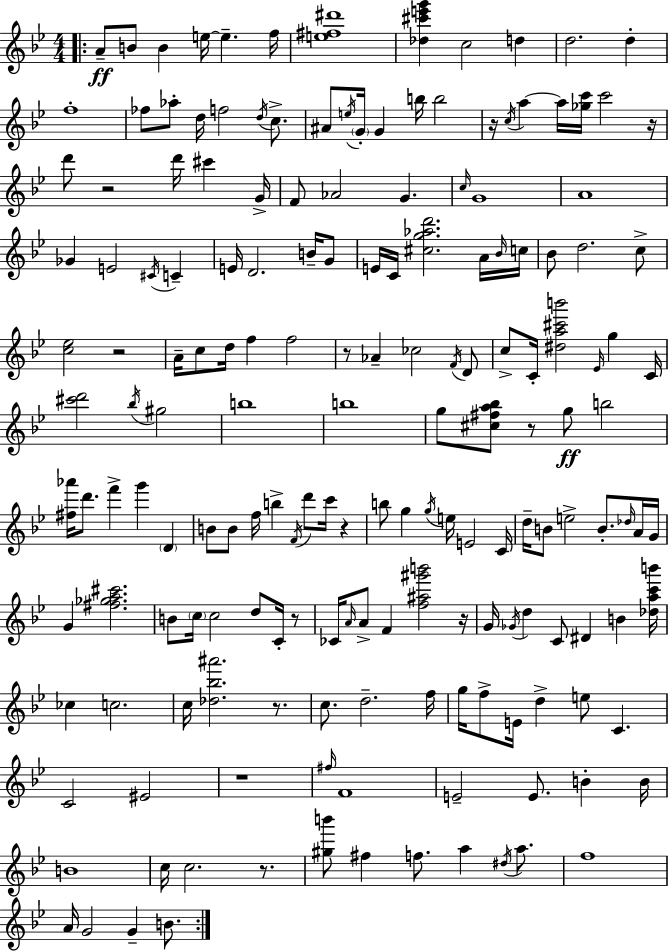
A4/e B4/e B4/q E5/s E5/q. F5/s [E5,F#5,D#6]/w [Db5,C#6,E6,G6]/q C5/h D5/q D5/h. D5/q F5/w Fb5/e Ab5/e D5/s F5/h {D5/s} C5/e. A#4/e {E5/s} G4/s G4/q B5/s B5/h R/s {C5/s} A5/q A5/s [Gb5,C6]/s C6/h R/s D6/e R/h D6/s C#6/q G4/s F4/e Ab4/h G4/q. {C5/s} G4/w A4/w Gb4/q E4/h {C#4/s} C4/q E4/s D4/h. B4/s G4/e E4/s C4/s [C#5,G5,Ab5,D6]/h. A4/s {Bb4/s} C5/s Bb4/e D5/h. C5/e [C5,Eb5]/h R/h A4/s C5/e D5/s F5/q F5/h R/e Ab4/q Cb5/h {F4/s} D4/e C5/e C4/s [D#5,A5,C#6,B6]/h {Eb4/s} G5/q C4/s [C#6,D6]/h {Bb5/s} G#5/h B5/w B5/w G5/e [C#5,F#5,A5,Bb5]/e R/e G5/e B5/h [F#5,Ab6]/s D6/e. F6/q G6/q D4/q B4/e B4/e F5/s B5/q {F4/s} D6/e C6/s R/q B5/e G5/q {G5/s} E5/s E4/h C4/s D5/s B4/e E5/h B4/e. {Db5/s} A4/s G4/s G4/q [F#5,Gb5,A5,C#6]/h. B4/e C5/s C5/h D5/e C4/s R/e Cb4/s {A4/s} A4/e F4/q [F5,A#5,G#6,B6]/h R/s G4/s {Gb4/s} D5/q C4/e D#4/q B4/q [Db5,A5,C6,B6]/s Cb5/q C5/h. C5/s [Db5,Bb5,A#6]/h. R/e. C5/e. D5/h. F5/s G5/s F5/e E4/s D5/q E5/e C4/q. C4/h E#4/h R/w {F#5/s} F4/w E4/h E4/e. B4/q B4/s B4/w C5/s C5/h. R/e. [G#5,B6]/e F#5/q F5/e. A5/q {D#5/s} A5/e. F5/w A4/s G4/h G4/q B4/e.